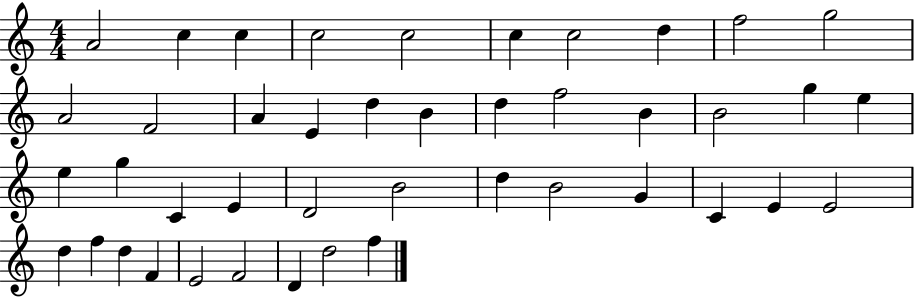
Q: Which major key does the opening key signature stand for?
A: C major